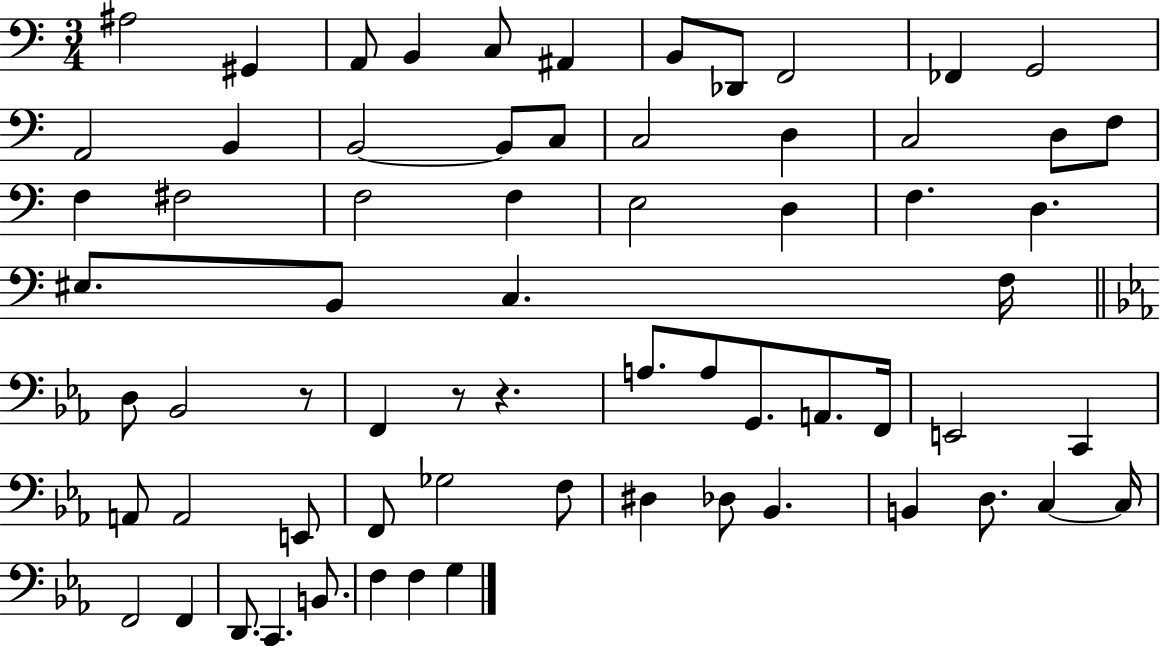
{
  \clef bass
  \numericTimeSignature
  \time 3/4
  \key c \major
  ais2 gis,4 | a,8 b,4 c8 ais,4 | b,8 des,8 f,2 | fes,4 g,2 | \break a,2 b,4 | b,2~ b,8 c8 | c2 d4 | c2 d8 f8 | \break f4 fis2 | f2 f4 | e2 d4 | f4. d4. | \break eis8. b,8 c4. f16 | \bar "||" \break \key ees \major d8 bes,2 r8 | f,4 r8 r4. | a8. a8 g,8. a,8. f,16 | e,2 c,4 | \break a,8 a,2 e,8 | f,8 ges2 f8 | dis4 des8 bes,4. | b,4 d8. c4~ c16 | \break f,2 f,4 | d,8. c,4. b,8. | f4 f4 g4 | \bar "|."
}